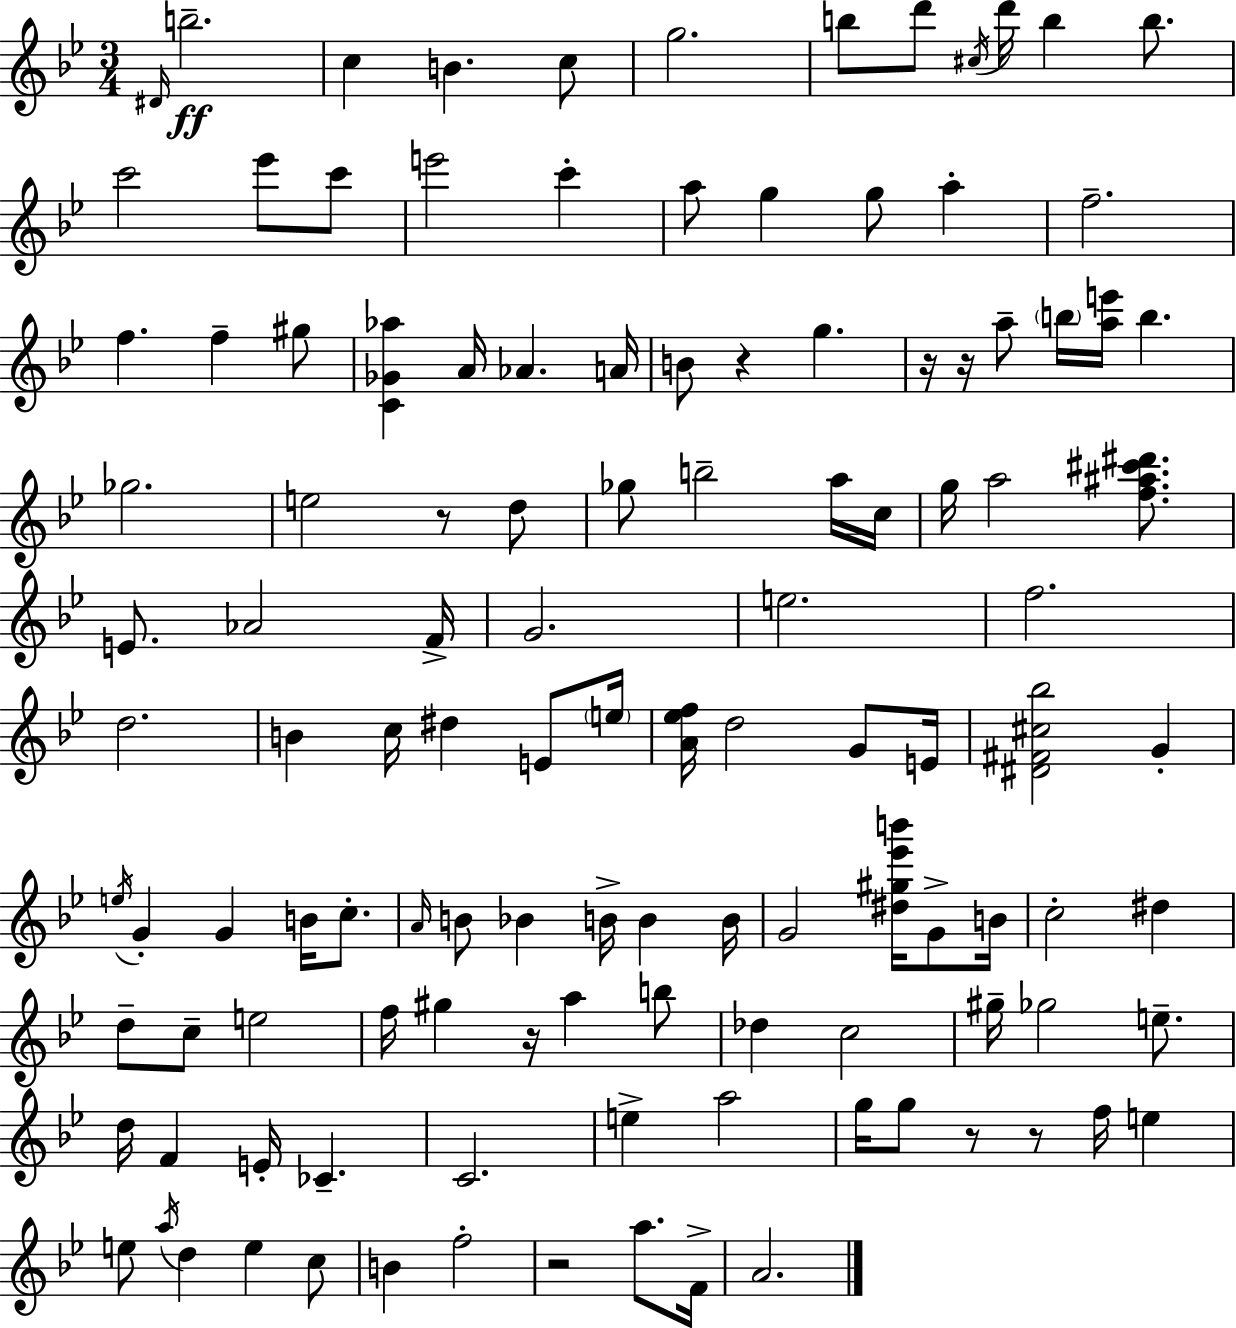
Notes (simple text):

{D#4/s} B5/h. C5/q B4/q. C5/e G5/h. B5/e D6/e {C#5/s} D6/s B5/q B5/e. C6/h Eb6/e C6/e E6/h C6/q A5/e G5/q G5/e A5/q F5/h. F5/q. F5/q G#5/e [C4,Gb4,Ab5]/q A4/s Ab4/q. A4/s B4/e R/q G5/q. R/s R/s A5/e B5/s [A5,E6]/s B5/q. Gb5/h. E5/h R/e D5/e Gb5/e B5/h A5/s C5/s G5/s A5/h [F5,A#5,C#6,D#6]/e. E4/e. Ab4/h F4/s G4/h. E5/h. F5/h. D5/h. B4/q C5/s D#5/q E4/e E5/s [A4,Eb5,F5]/s D5/h G4/e E4/s [D#4,F#4,C#5,Bb5]/h G4/q {E5/s} G4/q G4/q B4/s C5/e. {A4/s} B4/e Bb4/q B4/s B4/q B4/s G4/h [D#5,G#5,Eb6,B6]/s G4/e B4/s C5/h D#5/q D5/e C5/e E5/h F5/s G#5/q R/s A5/q B5/e Db5/q C5/h G#5/s Gb5/h E5/e. D5/s F4/q E4/s Cb4/q. C4/h. E5/q A5/h G5/s G5/e R/e R/e F5/s E5/q E5/e {A5/s} D5/q E5/q C5/e B4/q F5/h R/h A5/e. F4/s A4/h.